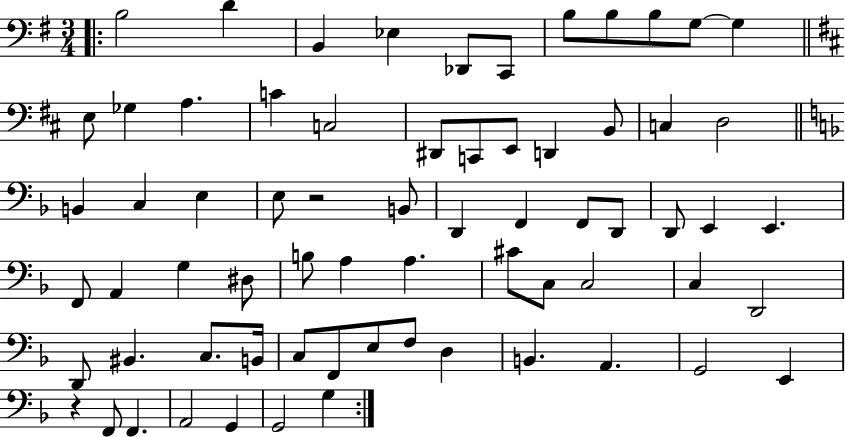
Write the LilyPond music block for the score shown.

{
  \clef bass
  \numericTimeSignature
  \time 3/4
  \key g \major
  \repeat volta 2 { \bar ".|:" b2 d'4 | b,4 ees4 des,8 c,8 | b8 b8 b8 g8~ g4 | \bar "||" \break \key d \major e8 ges4 a4. | c'4 c2 | dis,8 c,8 e,8 d,4 b,8 | c4 d2 | \break \bar "||" \break \key f \major b,4 c4 e4 | e8 r2 b,8 | d,4 f,4 f,8 d,8 | d,8 e,4 e,4. | \break f,8 a,4 g4 dis8 | b8 a4 a4. | cis'8 c8 c2 | c4 d,2 | \break d,8 bis,4. c8. b,16 | c8 f,8 e8 f8 d4 | b,4. a,4. | g,2 e,4 | \break r4 f,8 f,4. | a,2 g,4 | g,2 g4 | }
}